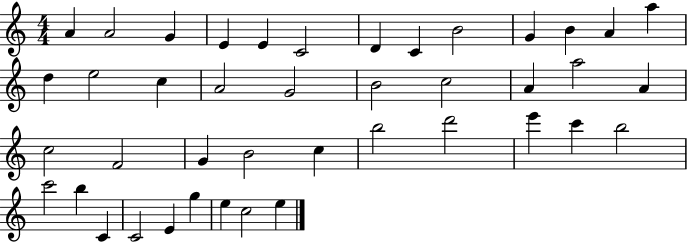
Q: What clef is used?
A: treble